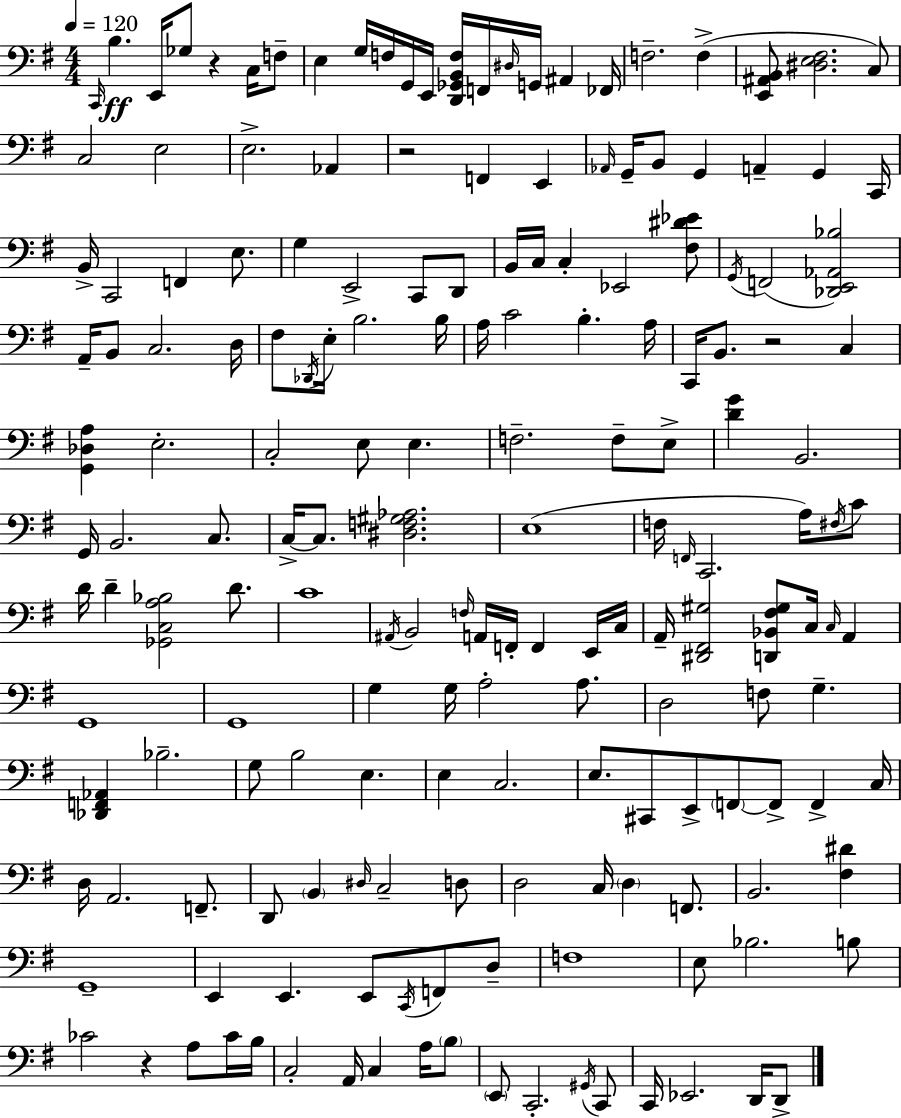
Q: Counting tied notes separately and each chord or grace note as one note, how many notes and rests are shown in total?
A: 178